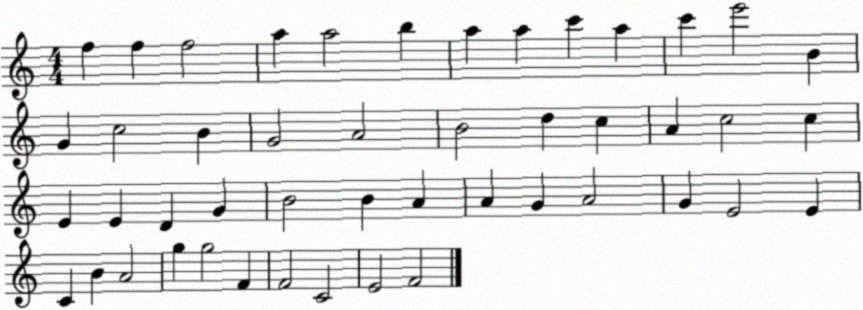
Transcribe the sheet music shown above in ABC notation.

X:1
T:
M:4/4
L:1/8
K:C
f2 f2 f4 | a2 a4 b2 | a2 a2 c'2 a2 | c'2 e'4 B2 |
G2 c4 B2 | G4 A4 | B4 d2 c2 | A2 c4 c2 |
E2 E2 D2 G2 | B4 B2 A2 | A2 G2 A4 | G2 E4 E2 |
C2 B2 A4 | g2 g4 F2 | F4 C4 | E4 F4 |]